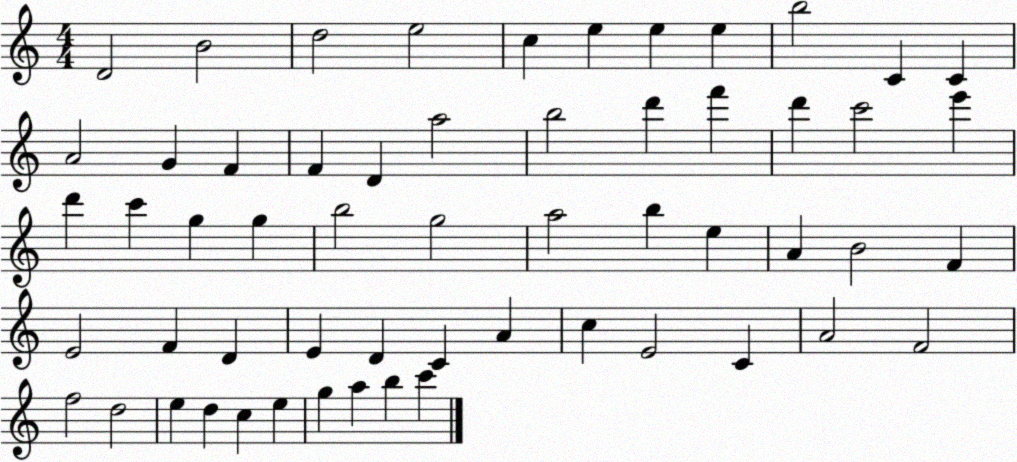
X:1
T:
M:4/4
L:1/8
K:C
D4 B4 | d4 e4 | c2 e2 e2 e2 | b4 C2 C2 |
A4 G2 F2 | F2 D2 a4 | b4 d'2 f'2 | d'2 c'4 e'2 |
d'2 c'2 g2 g2 | b4 g4 | a4 b2 e2 | A2 B4 F2 |
E4 F2 D2 | E2 D2 C2 A2 | c2 E4 C2 | A4 F4 |
f4 d4 | e2 d2 c2 e2 | g2 a2 b2 c'2 |]